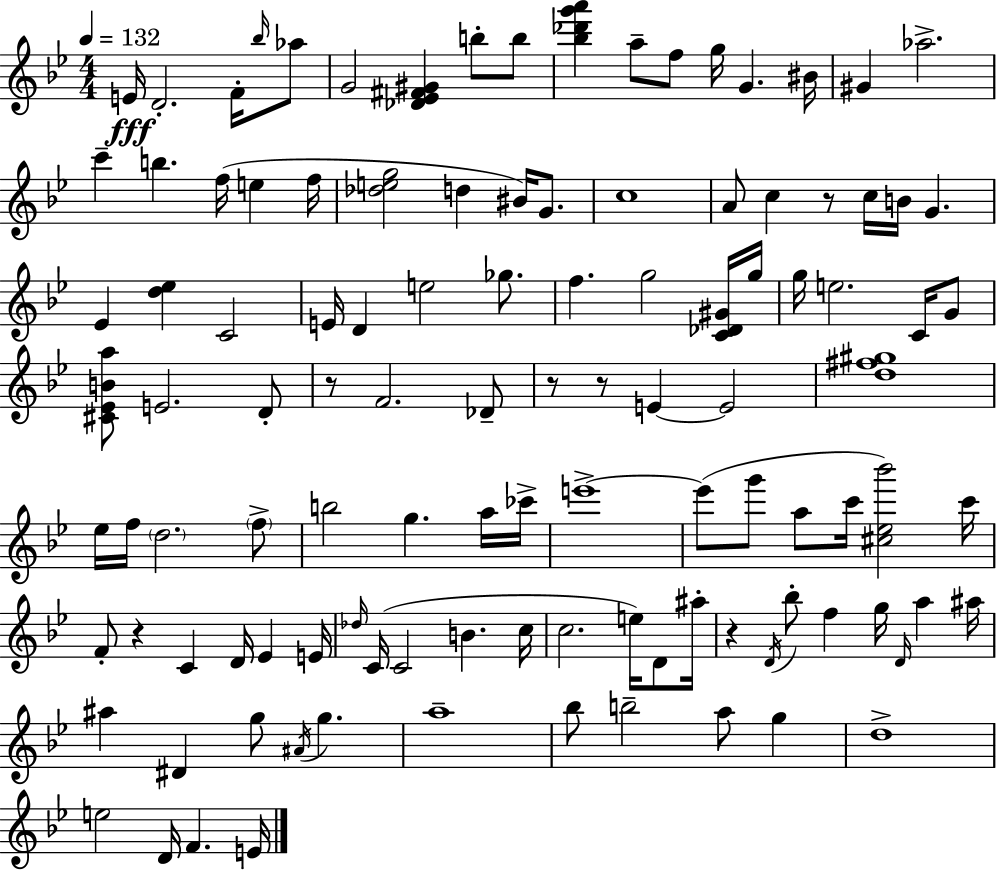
X:1
T:
M:4/4
L:1/8
Q:1/4=132
K:Bb
!fff!=E/2 .D6 .F/2 {b/2} _a | G4 [_DE^F^G]2 .=b =b | [b_d'g'a']2 !tenuto!a f g/2 G3 ^B/2 | ^G2 !accent!_a6 |
!tenuto!c'2 =b3 (f/2 =e2 f/2 | [_d=eg]4 =d2 ^B/2) G3/2 | c8 | A c2 z c/2 =B/2 G3 |
E2 [de]2 C4 | =E/2 D2 =e4 _g3/2 | f3 g4 [C_D^G]/2 =g/2 | g/2 =e6 C/2 G |
[^CE=Ba] =E6 .D | z F6 !tenuto!_D | z z =E2- =E4 | [d^f^g]8 |
e/2 f/2 d6 !accent!f | =b4 g3 a/2 !accent!_c'/2 | !accent!=e'8- | (=e' g' a c'/2 [^c_eb']4) =c'/2 |
.F z2 C2 D/2 E2 =E/2 | {_d/2} (C/2 C4 =B3 c/2 | c6 =e/2) D .^a/2 | z2 {/D/2} .b f2 g/2 {D/2} a2 ^a/2 |
^a2 ^D2 g {/^A/2} g3 | !tenuto!a8 | b !tenuto!=b4 a g2 | !accent!d8 |
=e4 D/2 F3 =E/2 |]